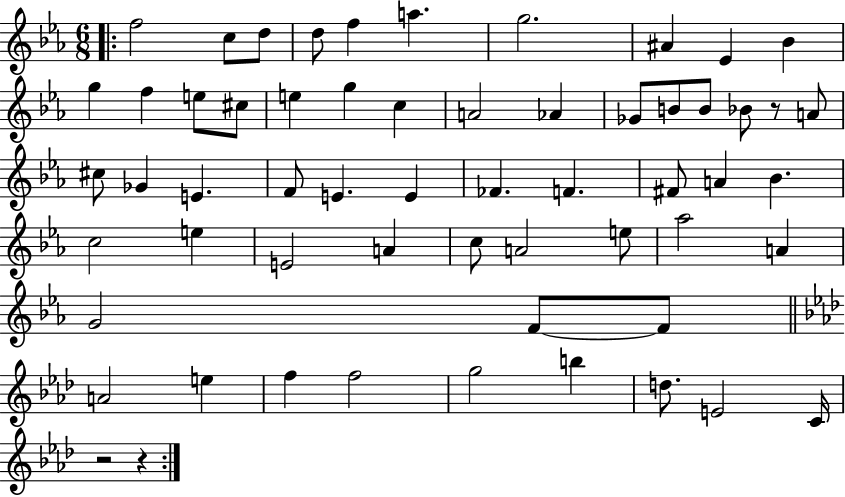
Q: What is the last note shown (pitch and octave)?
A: C4